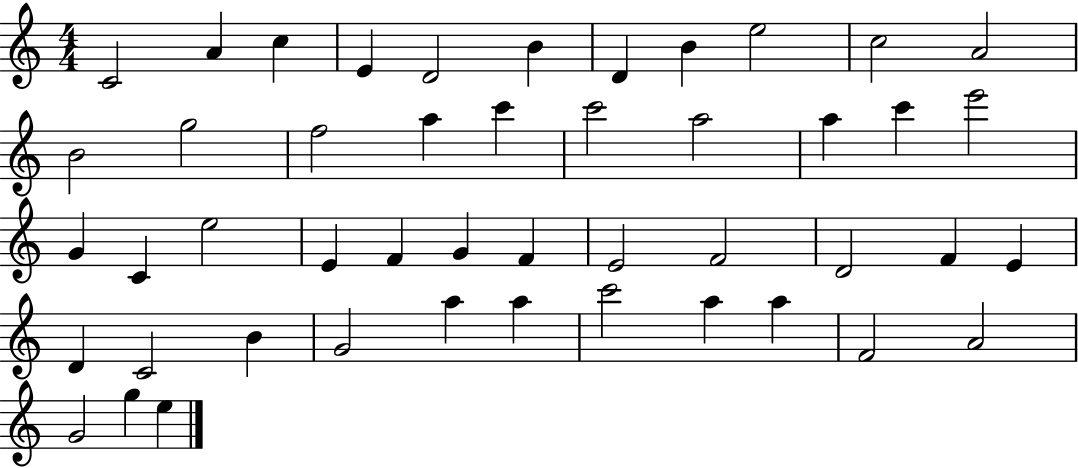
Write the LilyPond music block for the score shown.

{
  \clef treble
  \numericTimeSignature
  \time 4/4
  \key c \major
  c'2 a'4 c''4 | e'4 d'2 b'4 | d'4 b'4 e''2 | c''2 a'2 | \break b'2 g''2 | f''2 a''4 c'''4 | c'''2 a''2 | a''4 c'''4 e'''2 | \break g'4 c'4 e''2 | e'4 f'4 g'4 f'4 | e'2 f'2 | d'2 f'4 e'4 | \break d'4 c'2 b'4 | g'2 a''4 a''4 | c'''2 a''4 a''4 | f'2 a'2 | \break g'2 g''4 e''4 | \bar "|."
}